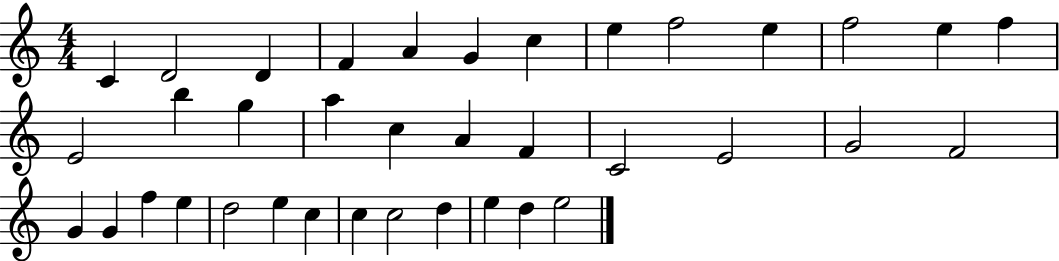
C4/q D4/h D4/q F4/q A4/q G4/q C5/q E5/q F5/h E5/q F5/h E5/q F5/q E4/h B5/q G5/q A5/q C5/q A4/q F4/q C4/h E4/h G4/h F4/h G4/q G4/q F5/q E5/q D5/h E5/q C5/q C5/q C5/h D5/q E5/q D5/q E5/h